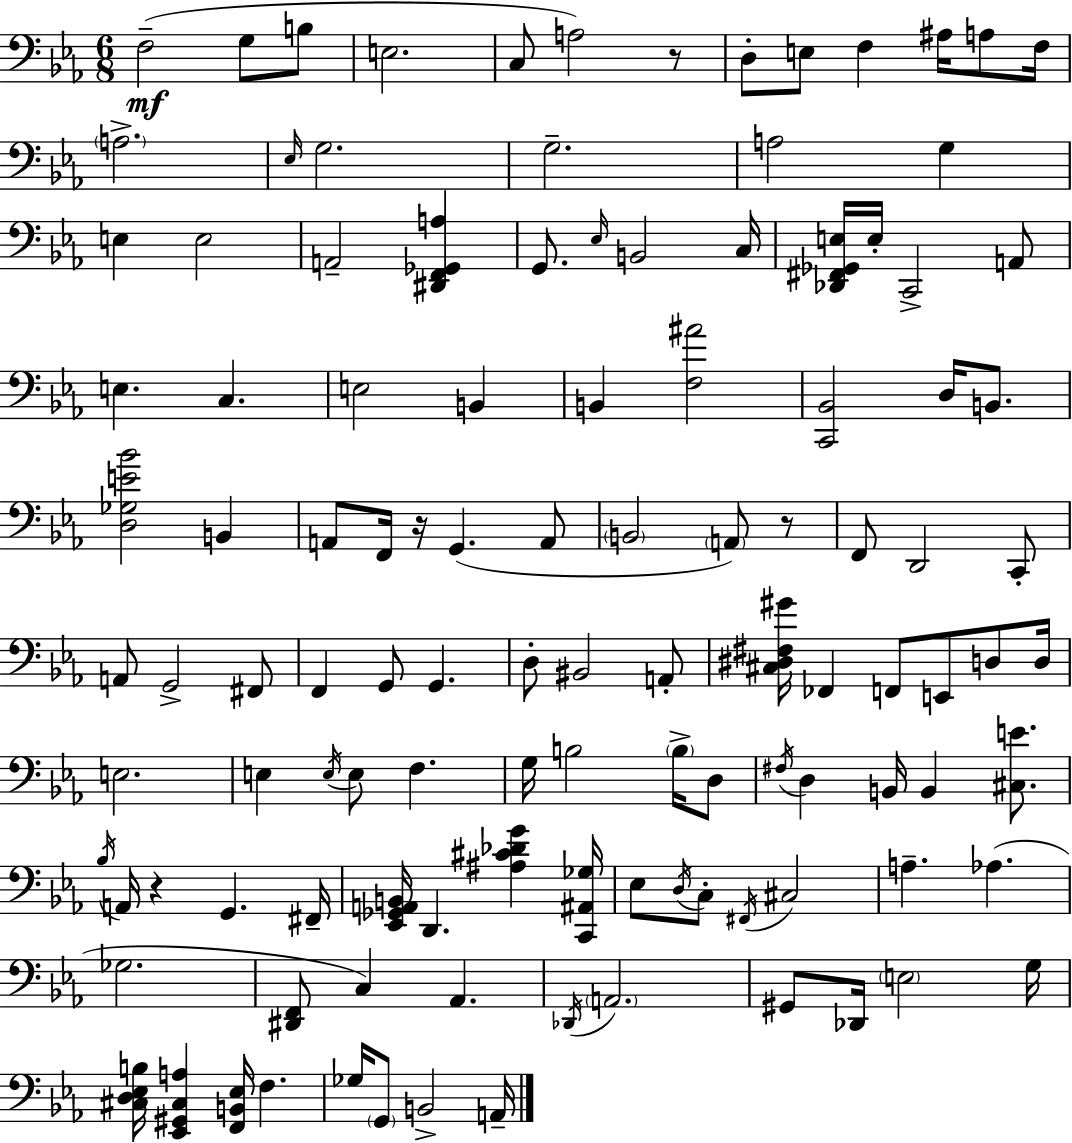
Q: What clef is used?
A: bass